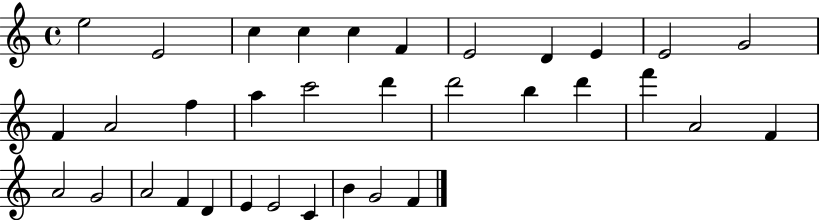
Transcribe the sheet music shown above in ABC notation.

X:1
T:
M:C
L:1/8
K:C
e4 E4 | c2 c2 c2 F2 | E4 D2 E2 | E4 G4 |
F2 A4 f2 | a2 c'4 d'2 | d'4 b2 d'2 | f'2 A4 F2 |
A4 G4 | A4 F2 D2 | E2 E4 C2 | B2 G4 F2 |]